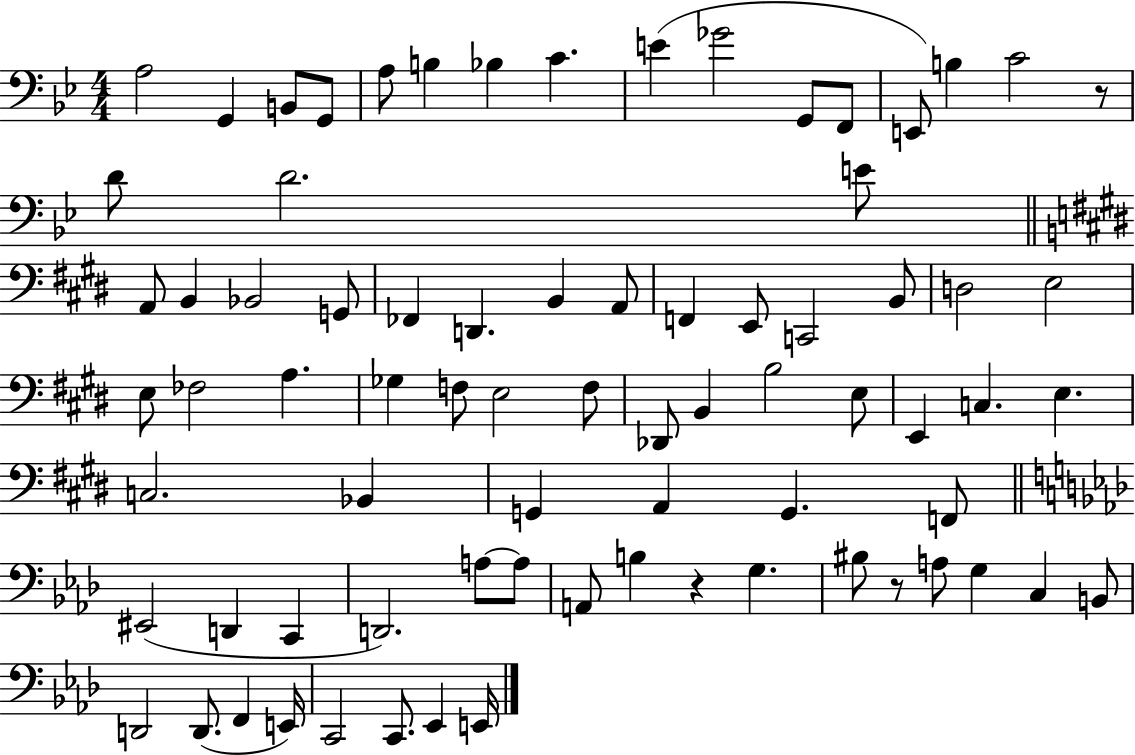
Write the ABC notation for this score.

X:1
T:
M:4/4
L:1/8
K:Bb clef=bass
A,4 G,,2 =B,, G,, | A, =B,2 _B,2 C3 | (=E2 _G4 =G,, F,, | =E,,) =B,2 C4 z |
D D6 =E ||
K:E clef=bass
A,, B,,2 _B,,4 =G,, | _F,,2 =D,,3 B,,2 A,, | =F,,2 E,, =C,,4 B,, | =D,4 E,4 |
E, _F,4 A,3 | _G,2 =F, E,4 =F, | _D,, B,,2 B,4 E, | E,,2 =C,3 E,3 |
=C,6 _B,,2 | =G,,2 A,,2 =G,,3 =F,, ||
K:Fm clef=bass
(^E,,4 =D,,2 C,,2 | =D,,6) =A,- =A, | =A,, =B,2 z2 G,3 | ^B, z =A, G,2 C,2 =B,, |
=D,,4 (=D,,3/2 F,,2 =E,,/2) | C,,4 C,,3/2 E,,2 =E,,/2 |]